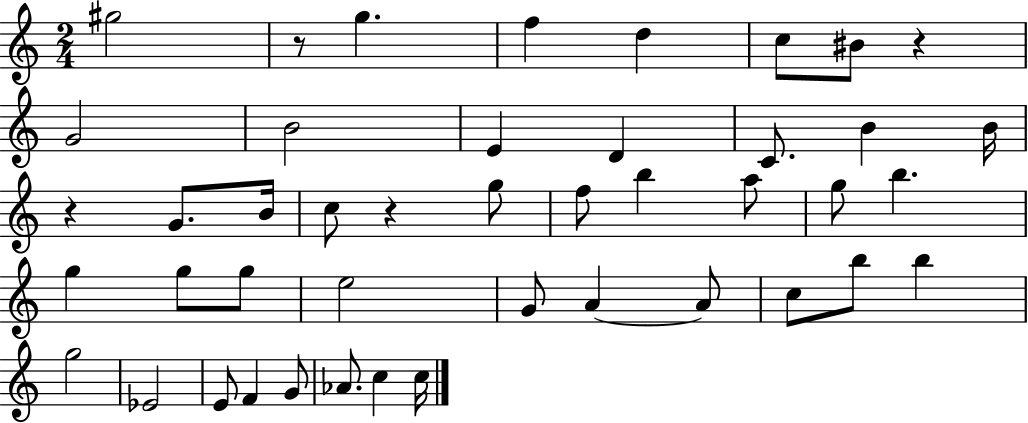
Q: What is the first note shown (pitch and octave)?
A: G#5